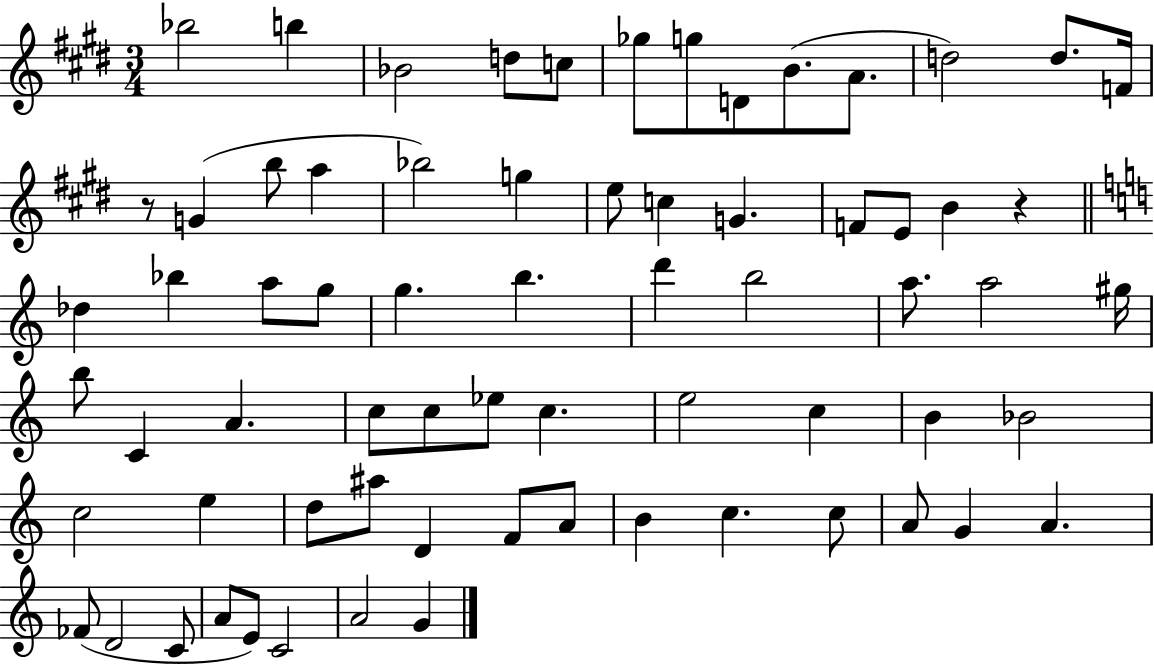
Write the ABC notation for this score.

X:1
T:
M:3/4
L:1/8
K:E
_b4 =b2 | _B4 =d =c | _g =g =D (B3/2 A3/2 | =d4) =d3/2 =F/2 |
z (=G2 b a2 | _b4) =g2 | e =c2 =G3 | =F E B2 z2 ||
K:C
_d2 _b2 a g | g3 b3 | d'2 b4 | a3/2 a4 ^g/2 |
b C2 A3 | c c _e c3 | e4 c2 | B2 _B4 |
c4 e2 | d ^a D2 F =A | B2 c3 c | A G2 A3 |
(_F D4 C | A E) C4 | A4 G2 |]